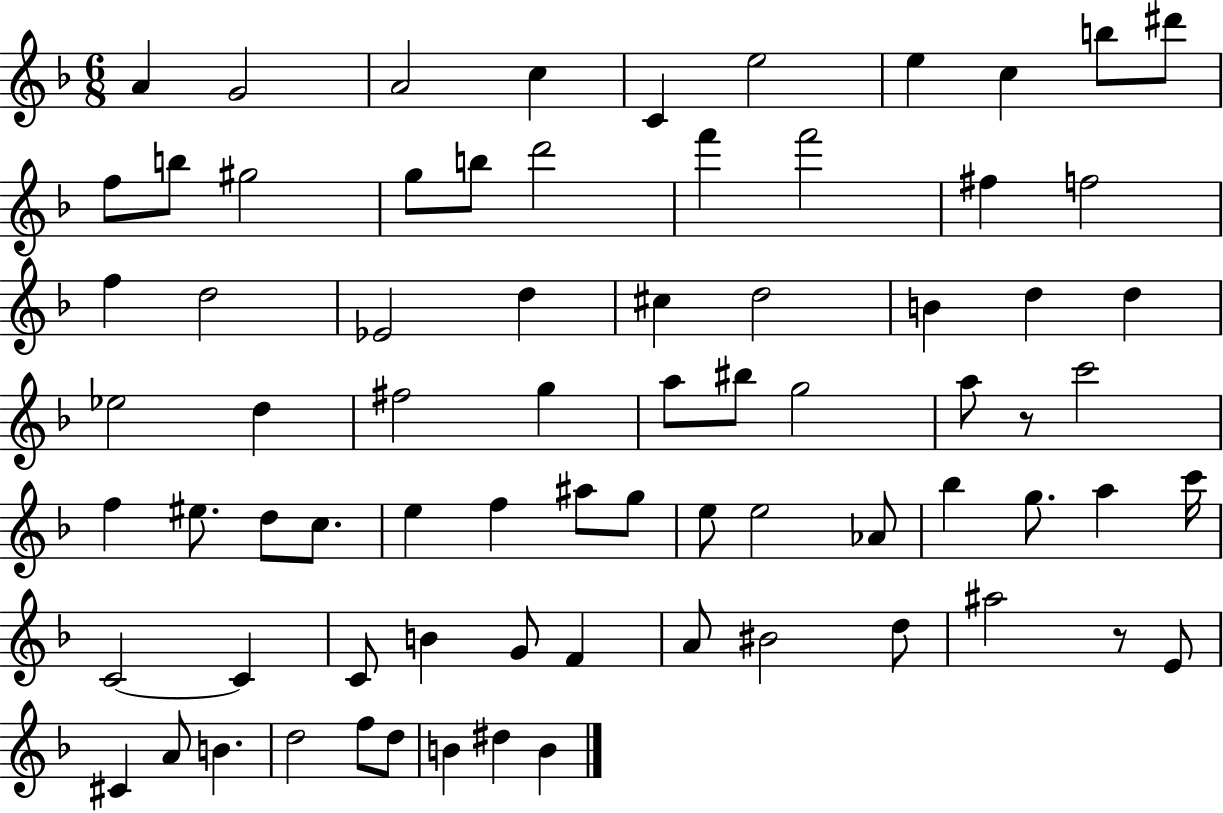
{
  \clef treble
  \numericTimeSignature
  \time 6/8
  \key f \major
  a'4 g'2 | a'2 c''4 | c'4 e''2 | e''4 c''4 b''8 dis'''8 | \break f''8 b''8 gis''2 | g''8 b''8 d'''2 | f'''4 f'''2 | fis''4 f''2 | \break f''4 d''2 | ees'2 d''4 | cis''4 d''2 | b'4 d''4 d''4 | \break ees''2 d''4 | fis''2 g''4 | a''8 bis''8 g''2 | a''8 r8 c'''2 | \break f''4 eis''8. d''8 c''8. | e''4 f''4 ais''8 g''8 | e''8 e''2 aes'8 | bes''4 g''8. a''4 c'''16 | \break c'2~ c'4 | c'8 b'4 g'8 f'4 | a'8 bis'2 d''8 | ais''2 r8 e'8 | \break cis'4 a'8 b'4. | d''2 f''8 d''8 | b'4 dis''4 b'4 | \bar "|."
}